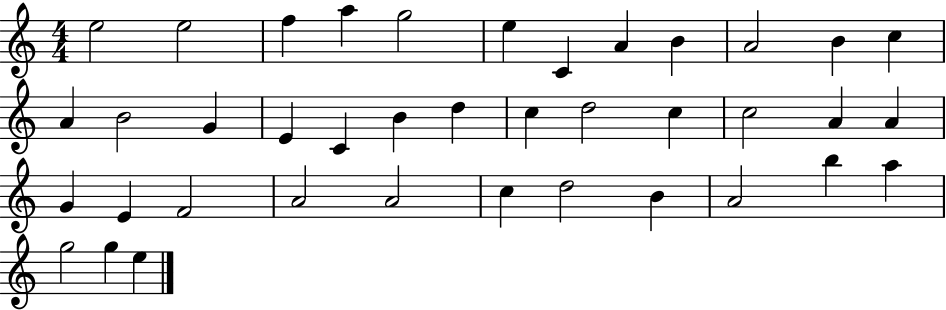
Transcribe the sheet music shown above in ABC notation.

X:1
T:
M:4/4
L:1/8
K:C
e4 e4 | f2 a2 g4 | e2 C2 A2 B2 | A4 B2 c2 |
A2 B4 G2 | E2 C2 B2 d2 | c2 d4 c2 | c4 A2 A2 |
G2 E2 F4 | A4 A4 | c2 d4 B2 | A4 b2 a2 |
g4 g2 e2 |]